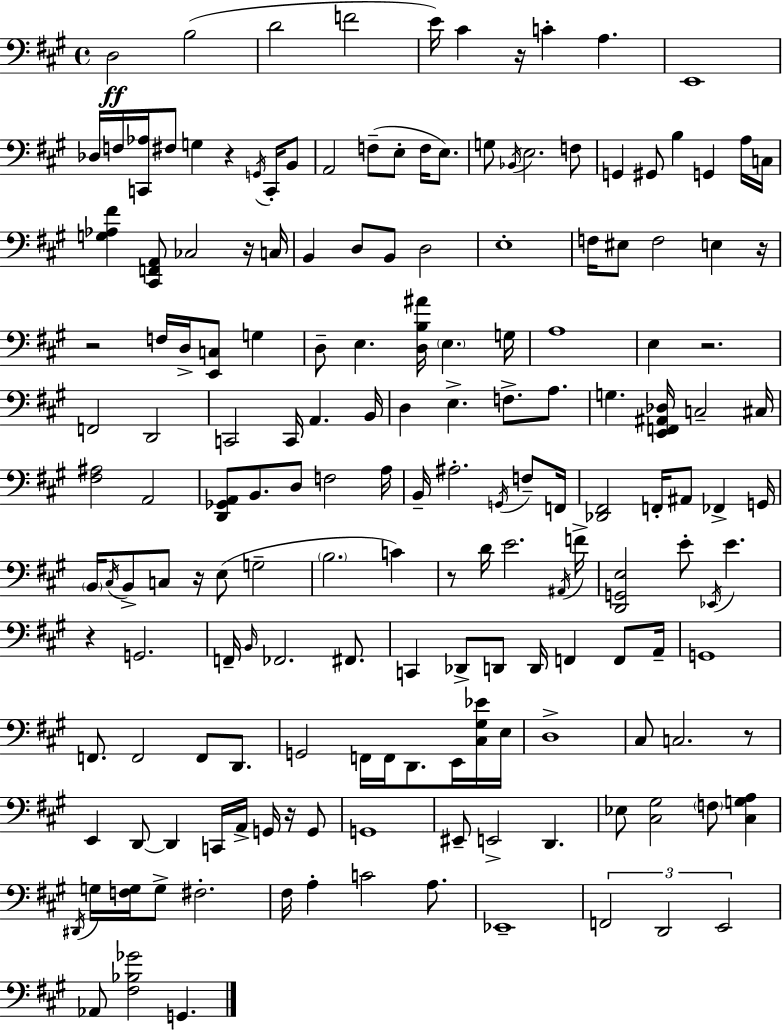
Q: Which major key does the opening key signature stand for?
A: A major